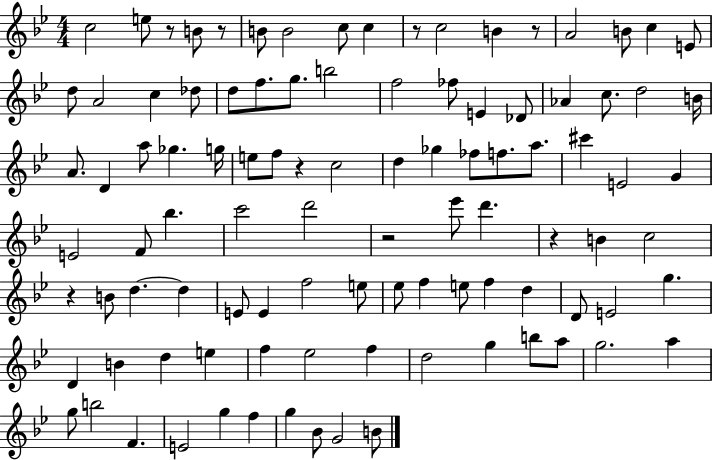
C5/h E5/e R/e B4/e R/e B4/e B4/h C5/e C5/q R/e C5/h B4/q R/e A4/h B4/e C5/q E4/e D5/e A4/h C5/q Db5/e D5/e F5/e. G5/e. B5/h F5/h Fb5/e E4/q Db4/e Ab4/q C5/e. D5/h B4/s A4/e. D4/q A5/e Gb5/q. G5/s E5/e F5/e R/q C5/h D5/q Gb5/q Fb5/e F5/e. A5/e. C#6/q E4/h G4/q E4/h F4/e Bb5/q. C6/h D6/h R/h Eb6/e D6/q. R/q B4/q C5/h R/q B4/e D5/q. D5/q E4/e E4/q F5/h E5/e Eb5/e F5/q E5/e F5/q D5/q D4/e E4/h G5/q. D4/q B4/q D5/q E5/q F5/q Eb5/h F5/q D5/h G5/q B5/e A5/e G5/h. A5/q G5/e B5/h F4/q. E4/h G5/q F5/q G5/q Bb4/e G4/h B4/e